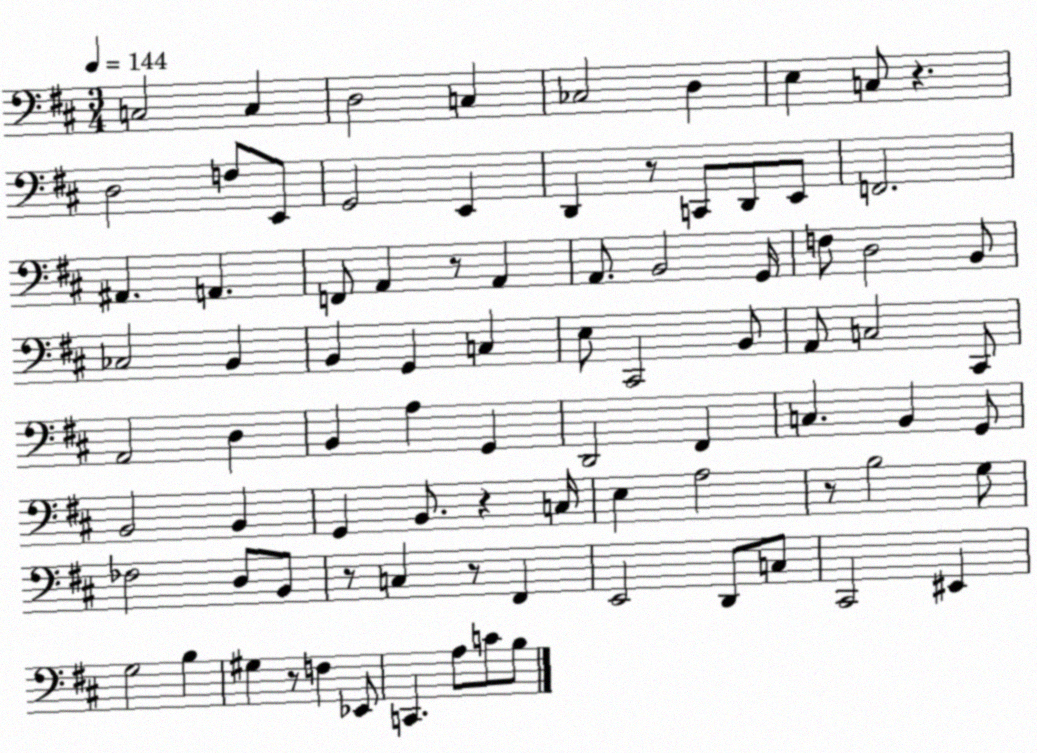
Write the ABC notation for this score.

X:1
T:
M:3/4
L:1/8
Q:1/4=144
K:D clef=bass
=C,4 =C,2 | D,4 =C,2 | _C,4 D,2 | E,2 =C, z3 |
D,4 =F, E,, | G,,4 E,,2 | D,,2 z =C,, D,, E,, | =F,,6 |
^A,,3 =A,,3 | =F,, A,,2 z A,,2 | A,,3/2 B,,4 G,,/2 | =F, D,4 B,, |
_C,4 B,,2 | B,,2 G,,2 =C,2 | E, C,,4 B,, | A,, =C,4 ^C,, |
A,,4 D,2 | B,,2 A,2 G,,2 | D,,4 F,,2 | =C,3 B,,2 G,, |
B,,4 B,,2 | G,,2 B,,3/2 z2 =C,/2 | E,2 A,4 | z B,4 G, |
_F,4 D, B,, | z =C,2 z F,,2 | E,,4 D,, =C, | C,,4 ^E,,2 |
G,4 B,2 | ^G,2 z =F,2 _E,, | =C,,3 A, =C B, |]